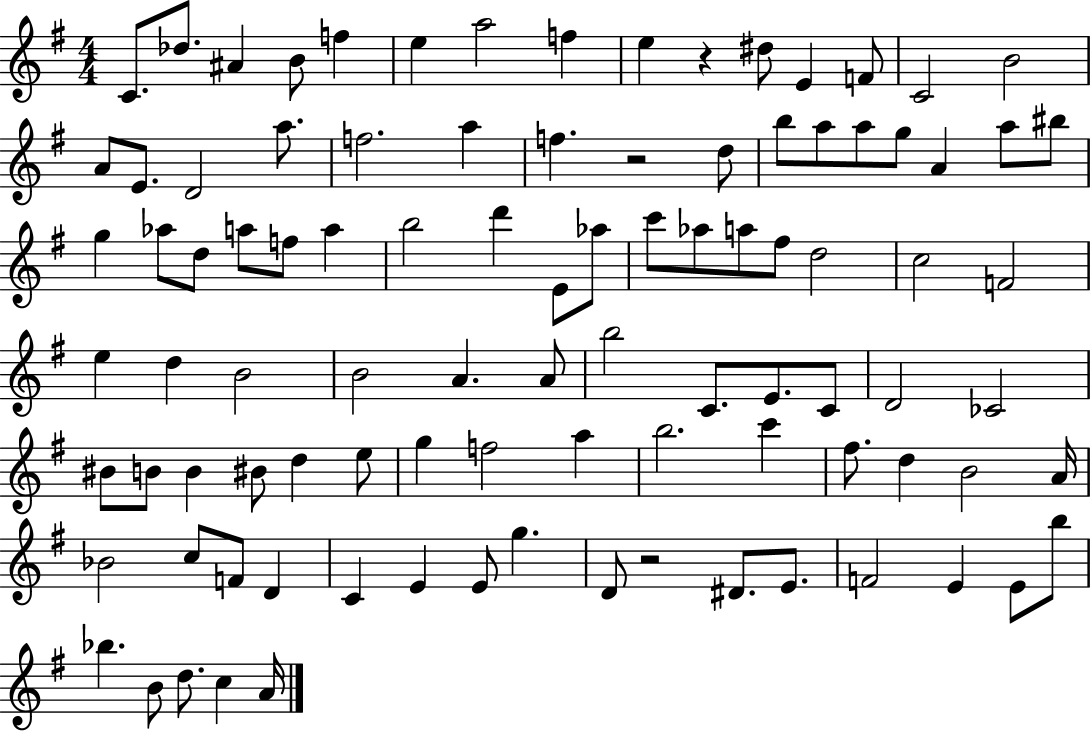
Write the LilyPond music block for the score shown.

{
  \clef treble
  \numericTimeSignature
  \time 4/4
  \key g \major
  c'8. des''8. ais'4 b'8 f''4 | e''4 a''2 f''4 | e''4 r4 dis''8 e'4 f'8 | c'2 b'2 | \break a'8 e'8. d'2 a''8. | f''2. a''4 | f''4. r2 d''8 | b''8 a''8 a''8 g''8 a'4 a''8 bis''8 | \break g''4 aes''8 d''8 a''8 f''8 a''4 | b''2 d'''4 e'8 aes''8 | c'''8 aes''8 a''8 fis''8 d''2 | c''2 f'2 | \break e''4 d''4 b'2 | b'2 a'4. a'8 | b''2 c'8. e'8. c'8 | d'2 ces'2 | \break bis'8 b'8 b'4 bis'8 d''4 e''8 | g''4 f''2 a''4 | b''2. c'''4 | fis''8. d''4 b'2 a'16 | \break bes'2 c''8 f'8 d'4 | c'4 e'4 e'8 g''4. | d'8 r2 dis'8. e'8. | f'2 e'4 e'8 b''8 | \break bes''4. b'8 d''8. c''4 a'16 | \bar "|."
}